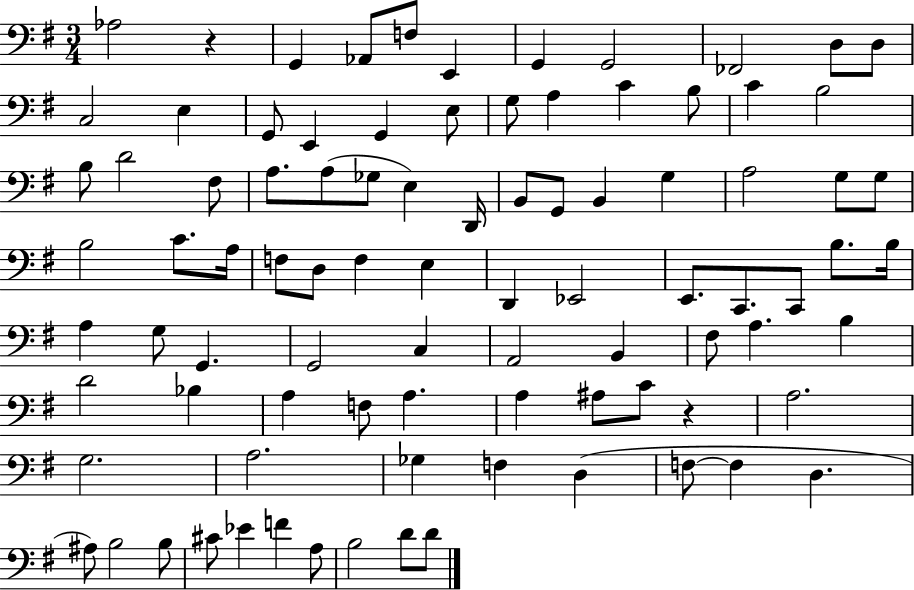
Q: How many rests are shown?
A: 2